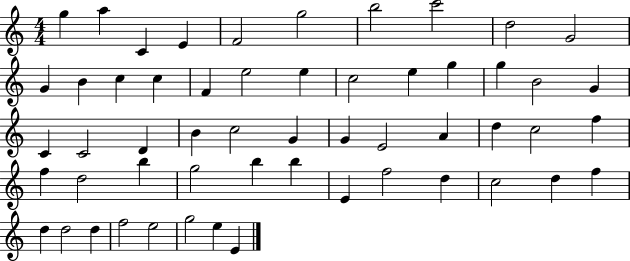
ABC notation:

X:1
T:
M:4/4
L:1/8
K:C
g2 a2 C2 E2 | F4 g4 | b4 c'4 | d4 G4 |
G2 B2 c2 c2 | F2 e4 e2 | c4 e2 g2 | g2 B4 G2 |
C2 C4 D2 | B2 c4 G2 | G2 E4 A2 | d2 c4 f2 |
f2 d4 b2 | g4 b2 b2 | E2 f4 d2 | c4 d2 f2 |
d2 d4 d2 | f4 e4 | g4 e2 E2 |]